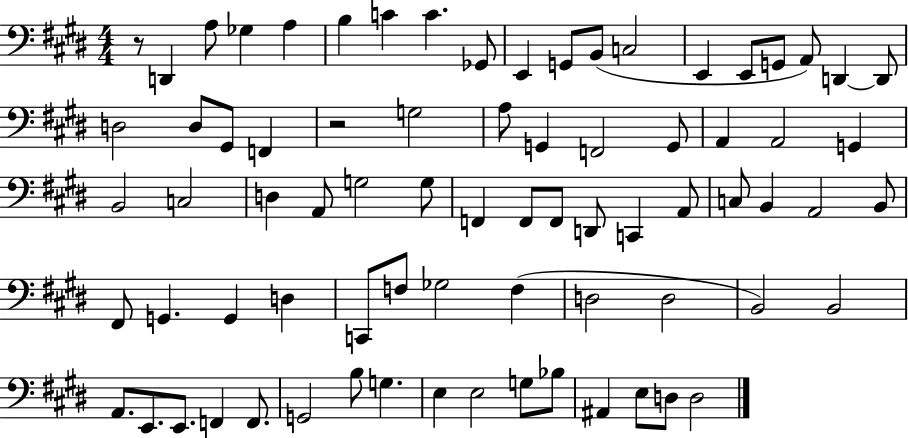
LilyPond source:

{
  \clef bass
  \numericTimeSignature
  \time 4/4
  \key e \major
  r8 d,4 a8 ges4 a4 | b4 c'4 c'4. ges,8 | e,4 g,8 b,8( c2 | e,4 e,8 g,8 a,8) d,4~ d,8 | \break d2 d8 gis,8 f,4 | r2 g2 | a8 g,4 f,2 g,8 | a,4 a,2 g,4 | \break b,2 c2 | d4 a,8 g2 g8 | f,4 f,8 f,8 d,8 c,4 a,8 | c8 b,4 a,2 b,8 | \break fis,8 g,4. g,4 d4 | c,8 f8 ges2 f4( | d2 d2 | b,2) b,2 | \break a,8. e,8. e,8. f,4 f,8. | g,2 b8 g4. | e4 e2 g8 bes8 | ais,4 e8 d8 d2 | \break \bar "|."
}